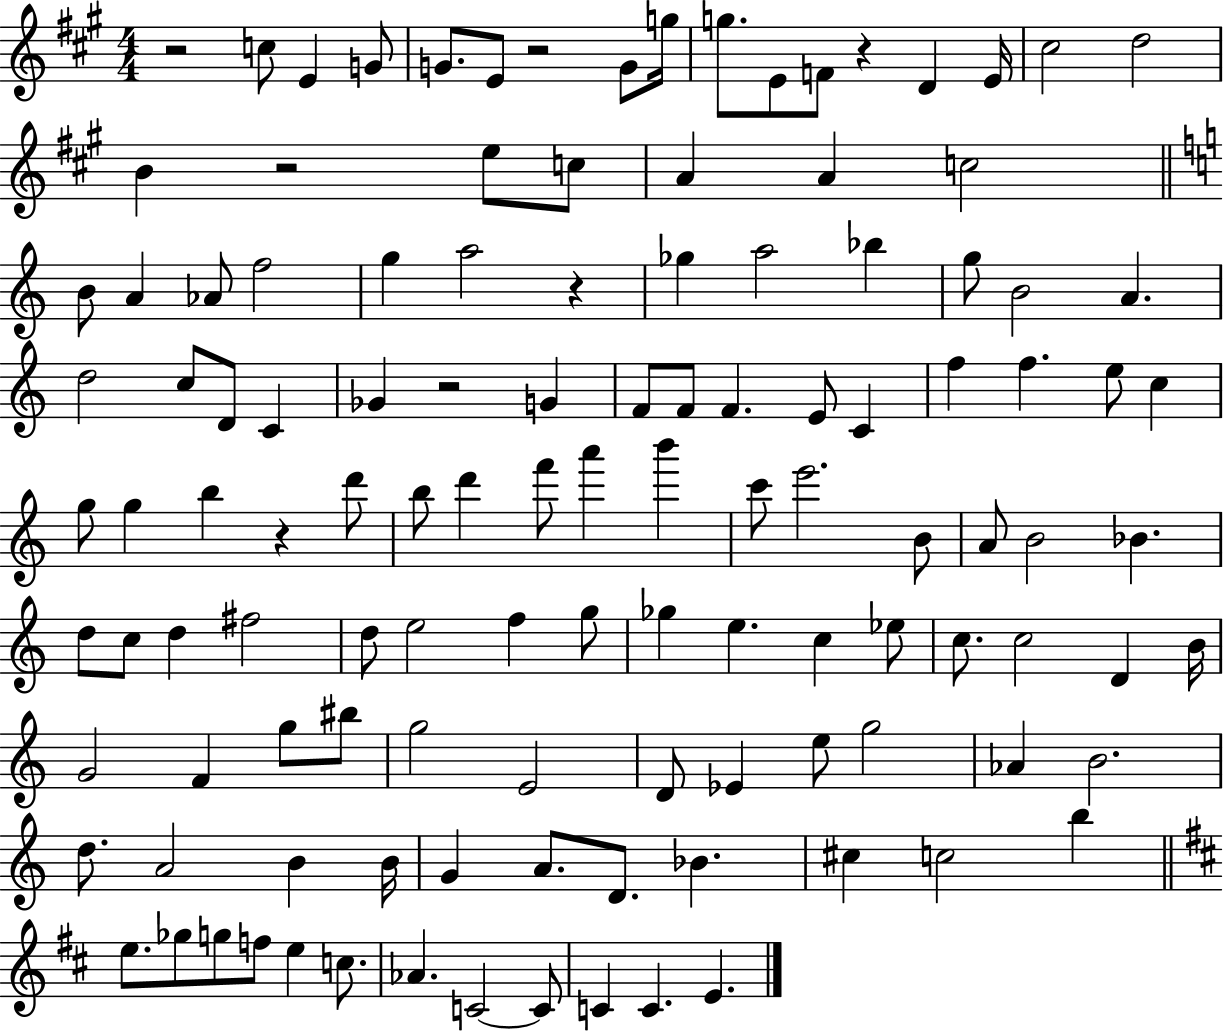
R/h C5/e E4/q G4/e G4/e. E4/e R/h G4/e G5/s G5/e. E4/e F4/e R/q D4/q E4/s C#5/h D5/h B4/q R/h E5/e C5/e A4/q A4/q C5/h B4/e A4/q Ab4/e F5/h G5/q A5/h R/q Gb5/q A5/h Bb5/q G5/e B4/h A4/q. D5/h C5/e D4/e C4/q Gb4/q R/h G4/q F4/e F4/e F4/q. E4/e C4/q F5/q F5/q. E5/e C5/q G5/e G5/q B5/q R/q D6/e B5/e D6/q F6/e A6/q B6/q C6/e E6/h. B4/e A4/e B4/h Bb4/q. D5/e C5/e D5/q F#5/h D5/e E5/h F5/q G5/e Gb5/q E5/q. C5/q Eb5/e C5/e. C5/h D4/q B4/s G4/h F4/q G5/e B#5/e G5/h E4/h D4/e Eb4/q E5/e G5/h Ab4/q B4/h. D5/e. A4/h B4/q B4/s G4/q A4/e. D4/e. Bb4/q. C#5/q C5/h B5/q E5/e. Gb5/e G5/e F5/e E5/q C5/e. Ab4/q. C4/h C4/e C4/q C4/q. E4/q.